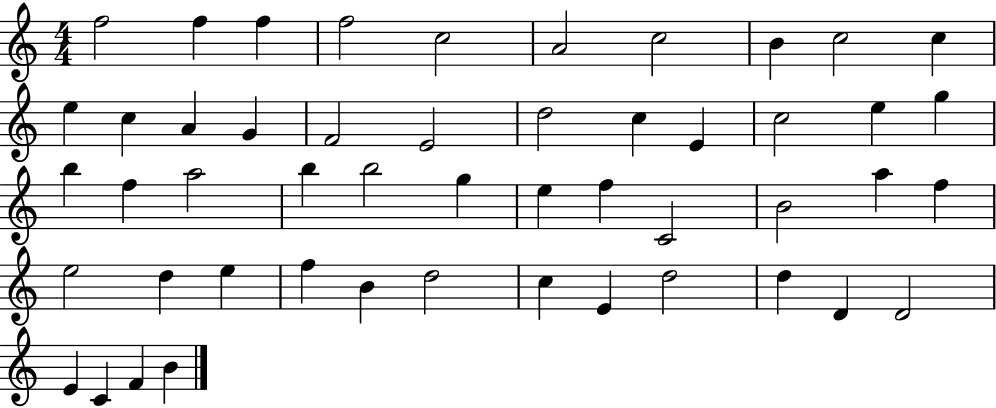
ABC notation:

X:1
T:
M:4/4
L:1/8
K:C
f4 f2 f2 | f4 c4 | A4 c4 | B2 c4 c2 |
e2 c2 A2 G2 | F4 E4 | d4 c2 E2 | c4 e2 g2 |
b2 f2 a4 | b2 b4 g2 | e2 f2 C4 | B4 a2 f2 |
e4 d2 e2 | f2 B2 d4 | c2 E2 d4 | d2 D2 D4 |
E2 C2 F2 B2 |]